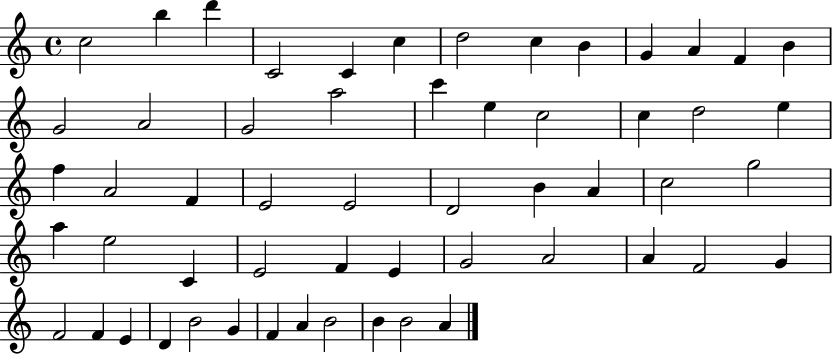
X:1
T:
M:C
L:1/8
K:C
c4 b2 d'2 | C4 C2 c2 | d4 c2 B2 | G2 A2 F2 B2 |
G4 A4 | G4 a4 | c'2 e2 c4 | c2 d4 e2 |
f2 A4 F2 | E4 E4 | D4 B2 A2 | c4 g4 |
a2 e4 C2 | E4 F2 E2 | G4 A4 | A2 F4 G2 |
F4 F2 E2 | D2 B4 G2 | F2 A2 B4 | B2 B4 A2 |]